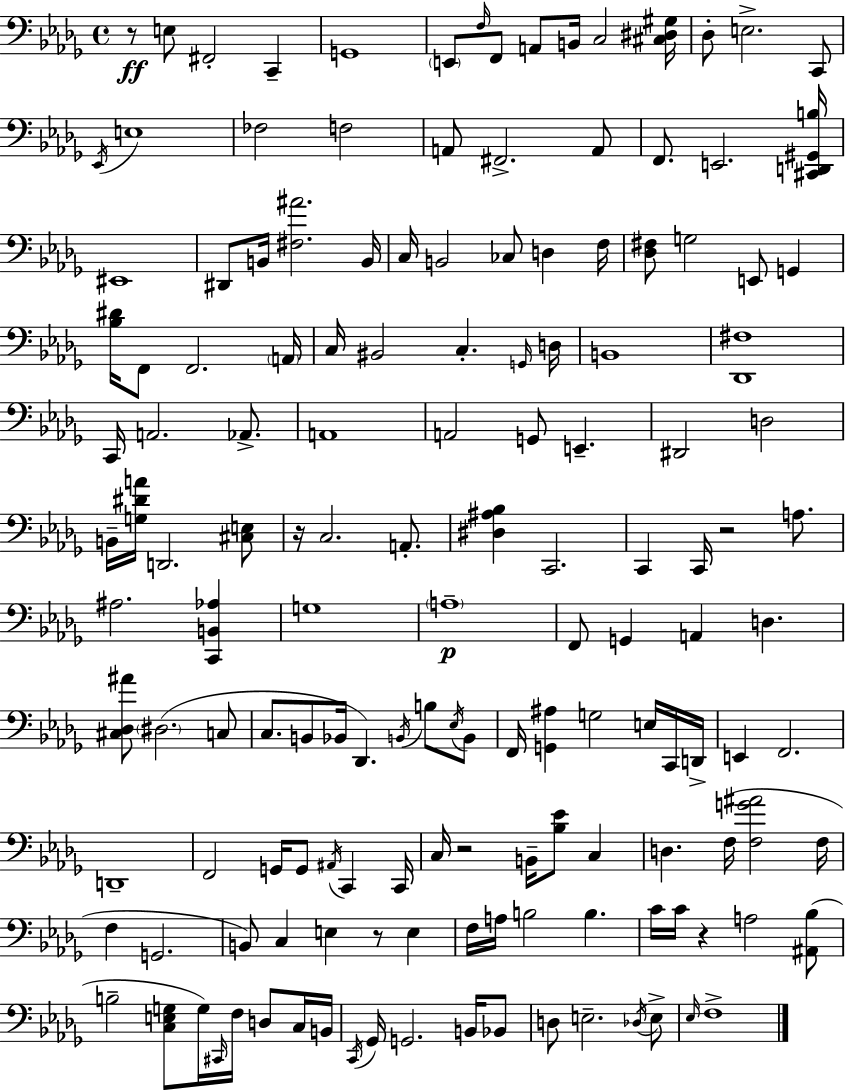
{
  \clef bass
  \time 4/4
  \defaultTimeSignature
  \key bes \minor
  r8\ff e8 fis,2-. c,4-- | g,1 | \parenthesize e,8 \grace { f16 } f,8 a,8 b,16 c2 <cis dis gis>16 | des8-. e2.-> c,8 | \break \acciaccatura { ees,16 } e1 | fes2 f2 | a,8 fis,2.-> a,8 | f,8. e,2. <cis, d, gis, b>16 | \break eis,1 | dis,8 b,16 <fis ais'>2. b,16 | c16 b,2 ces8 d4 f16 | <des fis>8 g2 e,8 g,4 | \break <bes dis'>16 f,8 f,2. \parenthesize a,16 | c16 bis,2 c4.-. \grace { g,16 } d16 | b,1 | <des, fis>1 | \break c,16 a,2. aes,8.-> | a,1 | a,2 g,8 e,4.-- | dis,2 d2 | \break b,16-- <g dis' a'>16 d,2. <cis e>8 | r16 c2. a,8.-. | <dis ais bes>4 c,2. | c,4 c,16 r2 a8. | \break ais2. <c, b, aes>4 | g1 | \parenthesize a1--\p | f,8 g,4 a,4 d4. | \break <cis des ais'>8 \parenthesize dis2.( c8 | c8. b,8 bes,16 des,4.) \acciaccatura { b,16 } b8 \acciaccatura { ees16 } b,8 | f,16 <g, ais>4 g2 e16 c,16 d,16-> | e,4 f,2. | \break d,1-- | f,2 g,16 g,8 \acciaccatura { ais,16 } c,4 c,16 | c16 r2 b,16-- <bes ees'>8 c4 | d4. f16( <f g' ais'>2 f16 | \break f4 g,2. | b,8) c4 e4 r8 e4 | f16 a16 b2 b4. | c'16 c'16 r4 a2 <ais, bes>8( | \break b2-- <c e g>8 g16) \grace { cis,16 } f16 d8 c16 b,16 | \acciaccatura { c,16 } ges,16 g,2. b,16 bes,8 | d8 e2.-- \acciaccatura { des16 } e8-> | \grace { ees16 } f1-> | \break \bar "|."
}